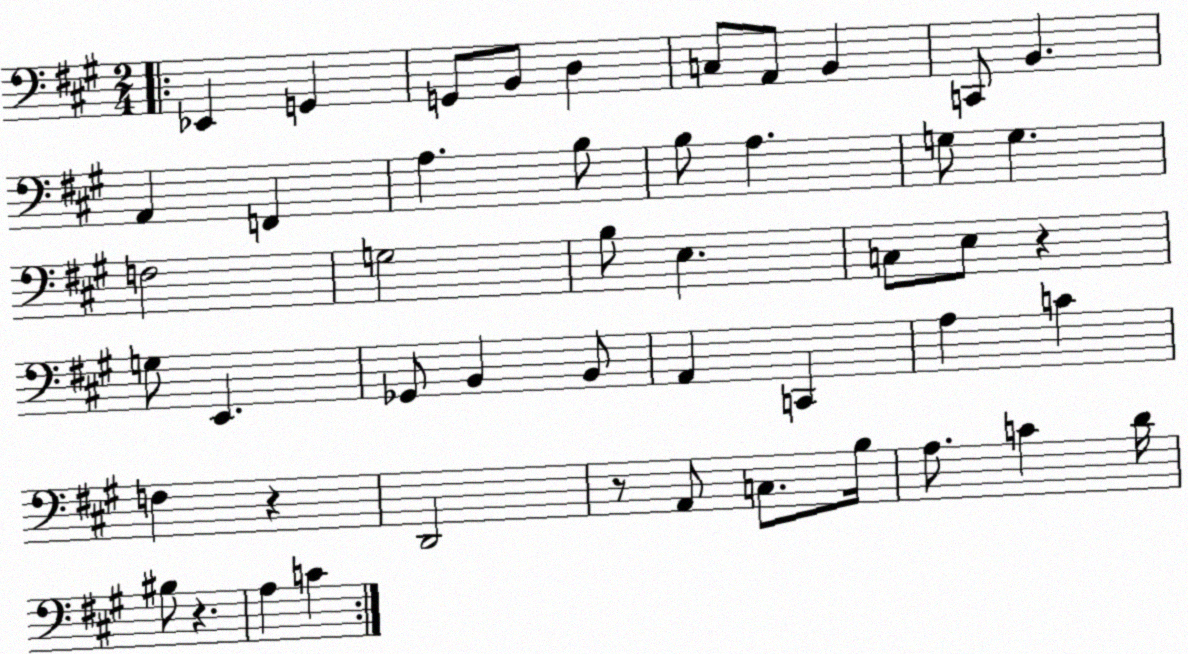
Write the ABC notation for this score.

X:1
T:
M:2/4
L:1/8
K:A clef=bass
|: _E,,2 =G,,2 | =G,, B,, D,2 | =C, A,, B,,2 | =C,, B,,3 |
A,,2 =F,,2 | A,3 B, | B, A,3 | =G, =G,3 |
=F,4 | =G,4 | B, E,3 | =C, E, z2 |
=G, E,,3 | _G,, B,,2 B,, | A,,2 =C,,2 | A,2 =C2 |
=F,2 z2 | D,,4 | z A,, =C,3/2 B,/2 | A,3/2 =C2 D/2 |
^B, z3 | A,2 =C2 :|